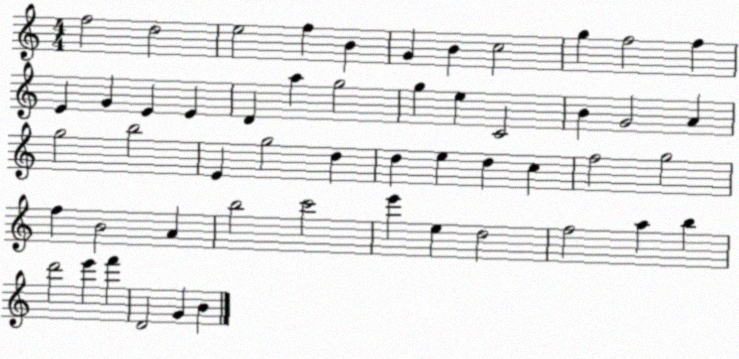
X:1
T:
M:4/4
L:1/8
K:C
f4 d4 | e4 f2 B2 | G2 B2 c4 | g2 f4 f2 |
E2 G2 E2 E2 | D2 a2 g4 | g2 e2 C4 | B2 G4 A2 |
g4 b4 | E2 g4 d2 | d2 e2 d2 c2 | f4 g4 |
f2 B4 A2 | b4 c'4 | e'2 e2 d4 | f4 a2 b2 |
d'4 e'2 f'2 | D4 G2 B2 |]